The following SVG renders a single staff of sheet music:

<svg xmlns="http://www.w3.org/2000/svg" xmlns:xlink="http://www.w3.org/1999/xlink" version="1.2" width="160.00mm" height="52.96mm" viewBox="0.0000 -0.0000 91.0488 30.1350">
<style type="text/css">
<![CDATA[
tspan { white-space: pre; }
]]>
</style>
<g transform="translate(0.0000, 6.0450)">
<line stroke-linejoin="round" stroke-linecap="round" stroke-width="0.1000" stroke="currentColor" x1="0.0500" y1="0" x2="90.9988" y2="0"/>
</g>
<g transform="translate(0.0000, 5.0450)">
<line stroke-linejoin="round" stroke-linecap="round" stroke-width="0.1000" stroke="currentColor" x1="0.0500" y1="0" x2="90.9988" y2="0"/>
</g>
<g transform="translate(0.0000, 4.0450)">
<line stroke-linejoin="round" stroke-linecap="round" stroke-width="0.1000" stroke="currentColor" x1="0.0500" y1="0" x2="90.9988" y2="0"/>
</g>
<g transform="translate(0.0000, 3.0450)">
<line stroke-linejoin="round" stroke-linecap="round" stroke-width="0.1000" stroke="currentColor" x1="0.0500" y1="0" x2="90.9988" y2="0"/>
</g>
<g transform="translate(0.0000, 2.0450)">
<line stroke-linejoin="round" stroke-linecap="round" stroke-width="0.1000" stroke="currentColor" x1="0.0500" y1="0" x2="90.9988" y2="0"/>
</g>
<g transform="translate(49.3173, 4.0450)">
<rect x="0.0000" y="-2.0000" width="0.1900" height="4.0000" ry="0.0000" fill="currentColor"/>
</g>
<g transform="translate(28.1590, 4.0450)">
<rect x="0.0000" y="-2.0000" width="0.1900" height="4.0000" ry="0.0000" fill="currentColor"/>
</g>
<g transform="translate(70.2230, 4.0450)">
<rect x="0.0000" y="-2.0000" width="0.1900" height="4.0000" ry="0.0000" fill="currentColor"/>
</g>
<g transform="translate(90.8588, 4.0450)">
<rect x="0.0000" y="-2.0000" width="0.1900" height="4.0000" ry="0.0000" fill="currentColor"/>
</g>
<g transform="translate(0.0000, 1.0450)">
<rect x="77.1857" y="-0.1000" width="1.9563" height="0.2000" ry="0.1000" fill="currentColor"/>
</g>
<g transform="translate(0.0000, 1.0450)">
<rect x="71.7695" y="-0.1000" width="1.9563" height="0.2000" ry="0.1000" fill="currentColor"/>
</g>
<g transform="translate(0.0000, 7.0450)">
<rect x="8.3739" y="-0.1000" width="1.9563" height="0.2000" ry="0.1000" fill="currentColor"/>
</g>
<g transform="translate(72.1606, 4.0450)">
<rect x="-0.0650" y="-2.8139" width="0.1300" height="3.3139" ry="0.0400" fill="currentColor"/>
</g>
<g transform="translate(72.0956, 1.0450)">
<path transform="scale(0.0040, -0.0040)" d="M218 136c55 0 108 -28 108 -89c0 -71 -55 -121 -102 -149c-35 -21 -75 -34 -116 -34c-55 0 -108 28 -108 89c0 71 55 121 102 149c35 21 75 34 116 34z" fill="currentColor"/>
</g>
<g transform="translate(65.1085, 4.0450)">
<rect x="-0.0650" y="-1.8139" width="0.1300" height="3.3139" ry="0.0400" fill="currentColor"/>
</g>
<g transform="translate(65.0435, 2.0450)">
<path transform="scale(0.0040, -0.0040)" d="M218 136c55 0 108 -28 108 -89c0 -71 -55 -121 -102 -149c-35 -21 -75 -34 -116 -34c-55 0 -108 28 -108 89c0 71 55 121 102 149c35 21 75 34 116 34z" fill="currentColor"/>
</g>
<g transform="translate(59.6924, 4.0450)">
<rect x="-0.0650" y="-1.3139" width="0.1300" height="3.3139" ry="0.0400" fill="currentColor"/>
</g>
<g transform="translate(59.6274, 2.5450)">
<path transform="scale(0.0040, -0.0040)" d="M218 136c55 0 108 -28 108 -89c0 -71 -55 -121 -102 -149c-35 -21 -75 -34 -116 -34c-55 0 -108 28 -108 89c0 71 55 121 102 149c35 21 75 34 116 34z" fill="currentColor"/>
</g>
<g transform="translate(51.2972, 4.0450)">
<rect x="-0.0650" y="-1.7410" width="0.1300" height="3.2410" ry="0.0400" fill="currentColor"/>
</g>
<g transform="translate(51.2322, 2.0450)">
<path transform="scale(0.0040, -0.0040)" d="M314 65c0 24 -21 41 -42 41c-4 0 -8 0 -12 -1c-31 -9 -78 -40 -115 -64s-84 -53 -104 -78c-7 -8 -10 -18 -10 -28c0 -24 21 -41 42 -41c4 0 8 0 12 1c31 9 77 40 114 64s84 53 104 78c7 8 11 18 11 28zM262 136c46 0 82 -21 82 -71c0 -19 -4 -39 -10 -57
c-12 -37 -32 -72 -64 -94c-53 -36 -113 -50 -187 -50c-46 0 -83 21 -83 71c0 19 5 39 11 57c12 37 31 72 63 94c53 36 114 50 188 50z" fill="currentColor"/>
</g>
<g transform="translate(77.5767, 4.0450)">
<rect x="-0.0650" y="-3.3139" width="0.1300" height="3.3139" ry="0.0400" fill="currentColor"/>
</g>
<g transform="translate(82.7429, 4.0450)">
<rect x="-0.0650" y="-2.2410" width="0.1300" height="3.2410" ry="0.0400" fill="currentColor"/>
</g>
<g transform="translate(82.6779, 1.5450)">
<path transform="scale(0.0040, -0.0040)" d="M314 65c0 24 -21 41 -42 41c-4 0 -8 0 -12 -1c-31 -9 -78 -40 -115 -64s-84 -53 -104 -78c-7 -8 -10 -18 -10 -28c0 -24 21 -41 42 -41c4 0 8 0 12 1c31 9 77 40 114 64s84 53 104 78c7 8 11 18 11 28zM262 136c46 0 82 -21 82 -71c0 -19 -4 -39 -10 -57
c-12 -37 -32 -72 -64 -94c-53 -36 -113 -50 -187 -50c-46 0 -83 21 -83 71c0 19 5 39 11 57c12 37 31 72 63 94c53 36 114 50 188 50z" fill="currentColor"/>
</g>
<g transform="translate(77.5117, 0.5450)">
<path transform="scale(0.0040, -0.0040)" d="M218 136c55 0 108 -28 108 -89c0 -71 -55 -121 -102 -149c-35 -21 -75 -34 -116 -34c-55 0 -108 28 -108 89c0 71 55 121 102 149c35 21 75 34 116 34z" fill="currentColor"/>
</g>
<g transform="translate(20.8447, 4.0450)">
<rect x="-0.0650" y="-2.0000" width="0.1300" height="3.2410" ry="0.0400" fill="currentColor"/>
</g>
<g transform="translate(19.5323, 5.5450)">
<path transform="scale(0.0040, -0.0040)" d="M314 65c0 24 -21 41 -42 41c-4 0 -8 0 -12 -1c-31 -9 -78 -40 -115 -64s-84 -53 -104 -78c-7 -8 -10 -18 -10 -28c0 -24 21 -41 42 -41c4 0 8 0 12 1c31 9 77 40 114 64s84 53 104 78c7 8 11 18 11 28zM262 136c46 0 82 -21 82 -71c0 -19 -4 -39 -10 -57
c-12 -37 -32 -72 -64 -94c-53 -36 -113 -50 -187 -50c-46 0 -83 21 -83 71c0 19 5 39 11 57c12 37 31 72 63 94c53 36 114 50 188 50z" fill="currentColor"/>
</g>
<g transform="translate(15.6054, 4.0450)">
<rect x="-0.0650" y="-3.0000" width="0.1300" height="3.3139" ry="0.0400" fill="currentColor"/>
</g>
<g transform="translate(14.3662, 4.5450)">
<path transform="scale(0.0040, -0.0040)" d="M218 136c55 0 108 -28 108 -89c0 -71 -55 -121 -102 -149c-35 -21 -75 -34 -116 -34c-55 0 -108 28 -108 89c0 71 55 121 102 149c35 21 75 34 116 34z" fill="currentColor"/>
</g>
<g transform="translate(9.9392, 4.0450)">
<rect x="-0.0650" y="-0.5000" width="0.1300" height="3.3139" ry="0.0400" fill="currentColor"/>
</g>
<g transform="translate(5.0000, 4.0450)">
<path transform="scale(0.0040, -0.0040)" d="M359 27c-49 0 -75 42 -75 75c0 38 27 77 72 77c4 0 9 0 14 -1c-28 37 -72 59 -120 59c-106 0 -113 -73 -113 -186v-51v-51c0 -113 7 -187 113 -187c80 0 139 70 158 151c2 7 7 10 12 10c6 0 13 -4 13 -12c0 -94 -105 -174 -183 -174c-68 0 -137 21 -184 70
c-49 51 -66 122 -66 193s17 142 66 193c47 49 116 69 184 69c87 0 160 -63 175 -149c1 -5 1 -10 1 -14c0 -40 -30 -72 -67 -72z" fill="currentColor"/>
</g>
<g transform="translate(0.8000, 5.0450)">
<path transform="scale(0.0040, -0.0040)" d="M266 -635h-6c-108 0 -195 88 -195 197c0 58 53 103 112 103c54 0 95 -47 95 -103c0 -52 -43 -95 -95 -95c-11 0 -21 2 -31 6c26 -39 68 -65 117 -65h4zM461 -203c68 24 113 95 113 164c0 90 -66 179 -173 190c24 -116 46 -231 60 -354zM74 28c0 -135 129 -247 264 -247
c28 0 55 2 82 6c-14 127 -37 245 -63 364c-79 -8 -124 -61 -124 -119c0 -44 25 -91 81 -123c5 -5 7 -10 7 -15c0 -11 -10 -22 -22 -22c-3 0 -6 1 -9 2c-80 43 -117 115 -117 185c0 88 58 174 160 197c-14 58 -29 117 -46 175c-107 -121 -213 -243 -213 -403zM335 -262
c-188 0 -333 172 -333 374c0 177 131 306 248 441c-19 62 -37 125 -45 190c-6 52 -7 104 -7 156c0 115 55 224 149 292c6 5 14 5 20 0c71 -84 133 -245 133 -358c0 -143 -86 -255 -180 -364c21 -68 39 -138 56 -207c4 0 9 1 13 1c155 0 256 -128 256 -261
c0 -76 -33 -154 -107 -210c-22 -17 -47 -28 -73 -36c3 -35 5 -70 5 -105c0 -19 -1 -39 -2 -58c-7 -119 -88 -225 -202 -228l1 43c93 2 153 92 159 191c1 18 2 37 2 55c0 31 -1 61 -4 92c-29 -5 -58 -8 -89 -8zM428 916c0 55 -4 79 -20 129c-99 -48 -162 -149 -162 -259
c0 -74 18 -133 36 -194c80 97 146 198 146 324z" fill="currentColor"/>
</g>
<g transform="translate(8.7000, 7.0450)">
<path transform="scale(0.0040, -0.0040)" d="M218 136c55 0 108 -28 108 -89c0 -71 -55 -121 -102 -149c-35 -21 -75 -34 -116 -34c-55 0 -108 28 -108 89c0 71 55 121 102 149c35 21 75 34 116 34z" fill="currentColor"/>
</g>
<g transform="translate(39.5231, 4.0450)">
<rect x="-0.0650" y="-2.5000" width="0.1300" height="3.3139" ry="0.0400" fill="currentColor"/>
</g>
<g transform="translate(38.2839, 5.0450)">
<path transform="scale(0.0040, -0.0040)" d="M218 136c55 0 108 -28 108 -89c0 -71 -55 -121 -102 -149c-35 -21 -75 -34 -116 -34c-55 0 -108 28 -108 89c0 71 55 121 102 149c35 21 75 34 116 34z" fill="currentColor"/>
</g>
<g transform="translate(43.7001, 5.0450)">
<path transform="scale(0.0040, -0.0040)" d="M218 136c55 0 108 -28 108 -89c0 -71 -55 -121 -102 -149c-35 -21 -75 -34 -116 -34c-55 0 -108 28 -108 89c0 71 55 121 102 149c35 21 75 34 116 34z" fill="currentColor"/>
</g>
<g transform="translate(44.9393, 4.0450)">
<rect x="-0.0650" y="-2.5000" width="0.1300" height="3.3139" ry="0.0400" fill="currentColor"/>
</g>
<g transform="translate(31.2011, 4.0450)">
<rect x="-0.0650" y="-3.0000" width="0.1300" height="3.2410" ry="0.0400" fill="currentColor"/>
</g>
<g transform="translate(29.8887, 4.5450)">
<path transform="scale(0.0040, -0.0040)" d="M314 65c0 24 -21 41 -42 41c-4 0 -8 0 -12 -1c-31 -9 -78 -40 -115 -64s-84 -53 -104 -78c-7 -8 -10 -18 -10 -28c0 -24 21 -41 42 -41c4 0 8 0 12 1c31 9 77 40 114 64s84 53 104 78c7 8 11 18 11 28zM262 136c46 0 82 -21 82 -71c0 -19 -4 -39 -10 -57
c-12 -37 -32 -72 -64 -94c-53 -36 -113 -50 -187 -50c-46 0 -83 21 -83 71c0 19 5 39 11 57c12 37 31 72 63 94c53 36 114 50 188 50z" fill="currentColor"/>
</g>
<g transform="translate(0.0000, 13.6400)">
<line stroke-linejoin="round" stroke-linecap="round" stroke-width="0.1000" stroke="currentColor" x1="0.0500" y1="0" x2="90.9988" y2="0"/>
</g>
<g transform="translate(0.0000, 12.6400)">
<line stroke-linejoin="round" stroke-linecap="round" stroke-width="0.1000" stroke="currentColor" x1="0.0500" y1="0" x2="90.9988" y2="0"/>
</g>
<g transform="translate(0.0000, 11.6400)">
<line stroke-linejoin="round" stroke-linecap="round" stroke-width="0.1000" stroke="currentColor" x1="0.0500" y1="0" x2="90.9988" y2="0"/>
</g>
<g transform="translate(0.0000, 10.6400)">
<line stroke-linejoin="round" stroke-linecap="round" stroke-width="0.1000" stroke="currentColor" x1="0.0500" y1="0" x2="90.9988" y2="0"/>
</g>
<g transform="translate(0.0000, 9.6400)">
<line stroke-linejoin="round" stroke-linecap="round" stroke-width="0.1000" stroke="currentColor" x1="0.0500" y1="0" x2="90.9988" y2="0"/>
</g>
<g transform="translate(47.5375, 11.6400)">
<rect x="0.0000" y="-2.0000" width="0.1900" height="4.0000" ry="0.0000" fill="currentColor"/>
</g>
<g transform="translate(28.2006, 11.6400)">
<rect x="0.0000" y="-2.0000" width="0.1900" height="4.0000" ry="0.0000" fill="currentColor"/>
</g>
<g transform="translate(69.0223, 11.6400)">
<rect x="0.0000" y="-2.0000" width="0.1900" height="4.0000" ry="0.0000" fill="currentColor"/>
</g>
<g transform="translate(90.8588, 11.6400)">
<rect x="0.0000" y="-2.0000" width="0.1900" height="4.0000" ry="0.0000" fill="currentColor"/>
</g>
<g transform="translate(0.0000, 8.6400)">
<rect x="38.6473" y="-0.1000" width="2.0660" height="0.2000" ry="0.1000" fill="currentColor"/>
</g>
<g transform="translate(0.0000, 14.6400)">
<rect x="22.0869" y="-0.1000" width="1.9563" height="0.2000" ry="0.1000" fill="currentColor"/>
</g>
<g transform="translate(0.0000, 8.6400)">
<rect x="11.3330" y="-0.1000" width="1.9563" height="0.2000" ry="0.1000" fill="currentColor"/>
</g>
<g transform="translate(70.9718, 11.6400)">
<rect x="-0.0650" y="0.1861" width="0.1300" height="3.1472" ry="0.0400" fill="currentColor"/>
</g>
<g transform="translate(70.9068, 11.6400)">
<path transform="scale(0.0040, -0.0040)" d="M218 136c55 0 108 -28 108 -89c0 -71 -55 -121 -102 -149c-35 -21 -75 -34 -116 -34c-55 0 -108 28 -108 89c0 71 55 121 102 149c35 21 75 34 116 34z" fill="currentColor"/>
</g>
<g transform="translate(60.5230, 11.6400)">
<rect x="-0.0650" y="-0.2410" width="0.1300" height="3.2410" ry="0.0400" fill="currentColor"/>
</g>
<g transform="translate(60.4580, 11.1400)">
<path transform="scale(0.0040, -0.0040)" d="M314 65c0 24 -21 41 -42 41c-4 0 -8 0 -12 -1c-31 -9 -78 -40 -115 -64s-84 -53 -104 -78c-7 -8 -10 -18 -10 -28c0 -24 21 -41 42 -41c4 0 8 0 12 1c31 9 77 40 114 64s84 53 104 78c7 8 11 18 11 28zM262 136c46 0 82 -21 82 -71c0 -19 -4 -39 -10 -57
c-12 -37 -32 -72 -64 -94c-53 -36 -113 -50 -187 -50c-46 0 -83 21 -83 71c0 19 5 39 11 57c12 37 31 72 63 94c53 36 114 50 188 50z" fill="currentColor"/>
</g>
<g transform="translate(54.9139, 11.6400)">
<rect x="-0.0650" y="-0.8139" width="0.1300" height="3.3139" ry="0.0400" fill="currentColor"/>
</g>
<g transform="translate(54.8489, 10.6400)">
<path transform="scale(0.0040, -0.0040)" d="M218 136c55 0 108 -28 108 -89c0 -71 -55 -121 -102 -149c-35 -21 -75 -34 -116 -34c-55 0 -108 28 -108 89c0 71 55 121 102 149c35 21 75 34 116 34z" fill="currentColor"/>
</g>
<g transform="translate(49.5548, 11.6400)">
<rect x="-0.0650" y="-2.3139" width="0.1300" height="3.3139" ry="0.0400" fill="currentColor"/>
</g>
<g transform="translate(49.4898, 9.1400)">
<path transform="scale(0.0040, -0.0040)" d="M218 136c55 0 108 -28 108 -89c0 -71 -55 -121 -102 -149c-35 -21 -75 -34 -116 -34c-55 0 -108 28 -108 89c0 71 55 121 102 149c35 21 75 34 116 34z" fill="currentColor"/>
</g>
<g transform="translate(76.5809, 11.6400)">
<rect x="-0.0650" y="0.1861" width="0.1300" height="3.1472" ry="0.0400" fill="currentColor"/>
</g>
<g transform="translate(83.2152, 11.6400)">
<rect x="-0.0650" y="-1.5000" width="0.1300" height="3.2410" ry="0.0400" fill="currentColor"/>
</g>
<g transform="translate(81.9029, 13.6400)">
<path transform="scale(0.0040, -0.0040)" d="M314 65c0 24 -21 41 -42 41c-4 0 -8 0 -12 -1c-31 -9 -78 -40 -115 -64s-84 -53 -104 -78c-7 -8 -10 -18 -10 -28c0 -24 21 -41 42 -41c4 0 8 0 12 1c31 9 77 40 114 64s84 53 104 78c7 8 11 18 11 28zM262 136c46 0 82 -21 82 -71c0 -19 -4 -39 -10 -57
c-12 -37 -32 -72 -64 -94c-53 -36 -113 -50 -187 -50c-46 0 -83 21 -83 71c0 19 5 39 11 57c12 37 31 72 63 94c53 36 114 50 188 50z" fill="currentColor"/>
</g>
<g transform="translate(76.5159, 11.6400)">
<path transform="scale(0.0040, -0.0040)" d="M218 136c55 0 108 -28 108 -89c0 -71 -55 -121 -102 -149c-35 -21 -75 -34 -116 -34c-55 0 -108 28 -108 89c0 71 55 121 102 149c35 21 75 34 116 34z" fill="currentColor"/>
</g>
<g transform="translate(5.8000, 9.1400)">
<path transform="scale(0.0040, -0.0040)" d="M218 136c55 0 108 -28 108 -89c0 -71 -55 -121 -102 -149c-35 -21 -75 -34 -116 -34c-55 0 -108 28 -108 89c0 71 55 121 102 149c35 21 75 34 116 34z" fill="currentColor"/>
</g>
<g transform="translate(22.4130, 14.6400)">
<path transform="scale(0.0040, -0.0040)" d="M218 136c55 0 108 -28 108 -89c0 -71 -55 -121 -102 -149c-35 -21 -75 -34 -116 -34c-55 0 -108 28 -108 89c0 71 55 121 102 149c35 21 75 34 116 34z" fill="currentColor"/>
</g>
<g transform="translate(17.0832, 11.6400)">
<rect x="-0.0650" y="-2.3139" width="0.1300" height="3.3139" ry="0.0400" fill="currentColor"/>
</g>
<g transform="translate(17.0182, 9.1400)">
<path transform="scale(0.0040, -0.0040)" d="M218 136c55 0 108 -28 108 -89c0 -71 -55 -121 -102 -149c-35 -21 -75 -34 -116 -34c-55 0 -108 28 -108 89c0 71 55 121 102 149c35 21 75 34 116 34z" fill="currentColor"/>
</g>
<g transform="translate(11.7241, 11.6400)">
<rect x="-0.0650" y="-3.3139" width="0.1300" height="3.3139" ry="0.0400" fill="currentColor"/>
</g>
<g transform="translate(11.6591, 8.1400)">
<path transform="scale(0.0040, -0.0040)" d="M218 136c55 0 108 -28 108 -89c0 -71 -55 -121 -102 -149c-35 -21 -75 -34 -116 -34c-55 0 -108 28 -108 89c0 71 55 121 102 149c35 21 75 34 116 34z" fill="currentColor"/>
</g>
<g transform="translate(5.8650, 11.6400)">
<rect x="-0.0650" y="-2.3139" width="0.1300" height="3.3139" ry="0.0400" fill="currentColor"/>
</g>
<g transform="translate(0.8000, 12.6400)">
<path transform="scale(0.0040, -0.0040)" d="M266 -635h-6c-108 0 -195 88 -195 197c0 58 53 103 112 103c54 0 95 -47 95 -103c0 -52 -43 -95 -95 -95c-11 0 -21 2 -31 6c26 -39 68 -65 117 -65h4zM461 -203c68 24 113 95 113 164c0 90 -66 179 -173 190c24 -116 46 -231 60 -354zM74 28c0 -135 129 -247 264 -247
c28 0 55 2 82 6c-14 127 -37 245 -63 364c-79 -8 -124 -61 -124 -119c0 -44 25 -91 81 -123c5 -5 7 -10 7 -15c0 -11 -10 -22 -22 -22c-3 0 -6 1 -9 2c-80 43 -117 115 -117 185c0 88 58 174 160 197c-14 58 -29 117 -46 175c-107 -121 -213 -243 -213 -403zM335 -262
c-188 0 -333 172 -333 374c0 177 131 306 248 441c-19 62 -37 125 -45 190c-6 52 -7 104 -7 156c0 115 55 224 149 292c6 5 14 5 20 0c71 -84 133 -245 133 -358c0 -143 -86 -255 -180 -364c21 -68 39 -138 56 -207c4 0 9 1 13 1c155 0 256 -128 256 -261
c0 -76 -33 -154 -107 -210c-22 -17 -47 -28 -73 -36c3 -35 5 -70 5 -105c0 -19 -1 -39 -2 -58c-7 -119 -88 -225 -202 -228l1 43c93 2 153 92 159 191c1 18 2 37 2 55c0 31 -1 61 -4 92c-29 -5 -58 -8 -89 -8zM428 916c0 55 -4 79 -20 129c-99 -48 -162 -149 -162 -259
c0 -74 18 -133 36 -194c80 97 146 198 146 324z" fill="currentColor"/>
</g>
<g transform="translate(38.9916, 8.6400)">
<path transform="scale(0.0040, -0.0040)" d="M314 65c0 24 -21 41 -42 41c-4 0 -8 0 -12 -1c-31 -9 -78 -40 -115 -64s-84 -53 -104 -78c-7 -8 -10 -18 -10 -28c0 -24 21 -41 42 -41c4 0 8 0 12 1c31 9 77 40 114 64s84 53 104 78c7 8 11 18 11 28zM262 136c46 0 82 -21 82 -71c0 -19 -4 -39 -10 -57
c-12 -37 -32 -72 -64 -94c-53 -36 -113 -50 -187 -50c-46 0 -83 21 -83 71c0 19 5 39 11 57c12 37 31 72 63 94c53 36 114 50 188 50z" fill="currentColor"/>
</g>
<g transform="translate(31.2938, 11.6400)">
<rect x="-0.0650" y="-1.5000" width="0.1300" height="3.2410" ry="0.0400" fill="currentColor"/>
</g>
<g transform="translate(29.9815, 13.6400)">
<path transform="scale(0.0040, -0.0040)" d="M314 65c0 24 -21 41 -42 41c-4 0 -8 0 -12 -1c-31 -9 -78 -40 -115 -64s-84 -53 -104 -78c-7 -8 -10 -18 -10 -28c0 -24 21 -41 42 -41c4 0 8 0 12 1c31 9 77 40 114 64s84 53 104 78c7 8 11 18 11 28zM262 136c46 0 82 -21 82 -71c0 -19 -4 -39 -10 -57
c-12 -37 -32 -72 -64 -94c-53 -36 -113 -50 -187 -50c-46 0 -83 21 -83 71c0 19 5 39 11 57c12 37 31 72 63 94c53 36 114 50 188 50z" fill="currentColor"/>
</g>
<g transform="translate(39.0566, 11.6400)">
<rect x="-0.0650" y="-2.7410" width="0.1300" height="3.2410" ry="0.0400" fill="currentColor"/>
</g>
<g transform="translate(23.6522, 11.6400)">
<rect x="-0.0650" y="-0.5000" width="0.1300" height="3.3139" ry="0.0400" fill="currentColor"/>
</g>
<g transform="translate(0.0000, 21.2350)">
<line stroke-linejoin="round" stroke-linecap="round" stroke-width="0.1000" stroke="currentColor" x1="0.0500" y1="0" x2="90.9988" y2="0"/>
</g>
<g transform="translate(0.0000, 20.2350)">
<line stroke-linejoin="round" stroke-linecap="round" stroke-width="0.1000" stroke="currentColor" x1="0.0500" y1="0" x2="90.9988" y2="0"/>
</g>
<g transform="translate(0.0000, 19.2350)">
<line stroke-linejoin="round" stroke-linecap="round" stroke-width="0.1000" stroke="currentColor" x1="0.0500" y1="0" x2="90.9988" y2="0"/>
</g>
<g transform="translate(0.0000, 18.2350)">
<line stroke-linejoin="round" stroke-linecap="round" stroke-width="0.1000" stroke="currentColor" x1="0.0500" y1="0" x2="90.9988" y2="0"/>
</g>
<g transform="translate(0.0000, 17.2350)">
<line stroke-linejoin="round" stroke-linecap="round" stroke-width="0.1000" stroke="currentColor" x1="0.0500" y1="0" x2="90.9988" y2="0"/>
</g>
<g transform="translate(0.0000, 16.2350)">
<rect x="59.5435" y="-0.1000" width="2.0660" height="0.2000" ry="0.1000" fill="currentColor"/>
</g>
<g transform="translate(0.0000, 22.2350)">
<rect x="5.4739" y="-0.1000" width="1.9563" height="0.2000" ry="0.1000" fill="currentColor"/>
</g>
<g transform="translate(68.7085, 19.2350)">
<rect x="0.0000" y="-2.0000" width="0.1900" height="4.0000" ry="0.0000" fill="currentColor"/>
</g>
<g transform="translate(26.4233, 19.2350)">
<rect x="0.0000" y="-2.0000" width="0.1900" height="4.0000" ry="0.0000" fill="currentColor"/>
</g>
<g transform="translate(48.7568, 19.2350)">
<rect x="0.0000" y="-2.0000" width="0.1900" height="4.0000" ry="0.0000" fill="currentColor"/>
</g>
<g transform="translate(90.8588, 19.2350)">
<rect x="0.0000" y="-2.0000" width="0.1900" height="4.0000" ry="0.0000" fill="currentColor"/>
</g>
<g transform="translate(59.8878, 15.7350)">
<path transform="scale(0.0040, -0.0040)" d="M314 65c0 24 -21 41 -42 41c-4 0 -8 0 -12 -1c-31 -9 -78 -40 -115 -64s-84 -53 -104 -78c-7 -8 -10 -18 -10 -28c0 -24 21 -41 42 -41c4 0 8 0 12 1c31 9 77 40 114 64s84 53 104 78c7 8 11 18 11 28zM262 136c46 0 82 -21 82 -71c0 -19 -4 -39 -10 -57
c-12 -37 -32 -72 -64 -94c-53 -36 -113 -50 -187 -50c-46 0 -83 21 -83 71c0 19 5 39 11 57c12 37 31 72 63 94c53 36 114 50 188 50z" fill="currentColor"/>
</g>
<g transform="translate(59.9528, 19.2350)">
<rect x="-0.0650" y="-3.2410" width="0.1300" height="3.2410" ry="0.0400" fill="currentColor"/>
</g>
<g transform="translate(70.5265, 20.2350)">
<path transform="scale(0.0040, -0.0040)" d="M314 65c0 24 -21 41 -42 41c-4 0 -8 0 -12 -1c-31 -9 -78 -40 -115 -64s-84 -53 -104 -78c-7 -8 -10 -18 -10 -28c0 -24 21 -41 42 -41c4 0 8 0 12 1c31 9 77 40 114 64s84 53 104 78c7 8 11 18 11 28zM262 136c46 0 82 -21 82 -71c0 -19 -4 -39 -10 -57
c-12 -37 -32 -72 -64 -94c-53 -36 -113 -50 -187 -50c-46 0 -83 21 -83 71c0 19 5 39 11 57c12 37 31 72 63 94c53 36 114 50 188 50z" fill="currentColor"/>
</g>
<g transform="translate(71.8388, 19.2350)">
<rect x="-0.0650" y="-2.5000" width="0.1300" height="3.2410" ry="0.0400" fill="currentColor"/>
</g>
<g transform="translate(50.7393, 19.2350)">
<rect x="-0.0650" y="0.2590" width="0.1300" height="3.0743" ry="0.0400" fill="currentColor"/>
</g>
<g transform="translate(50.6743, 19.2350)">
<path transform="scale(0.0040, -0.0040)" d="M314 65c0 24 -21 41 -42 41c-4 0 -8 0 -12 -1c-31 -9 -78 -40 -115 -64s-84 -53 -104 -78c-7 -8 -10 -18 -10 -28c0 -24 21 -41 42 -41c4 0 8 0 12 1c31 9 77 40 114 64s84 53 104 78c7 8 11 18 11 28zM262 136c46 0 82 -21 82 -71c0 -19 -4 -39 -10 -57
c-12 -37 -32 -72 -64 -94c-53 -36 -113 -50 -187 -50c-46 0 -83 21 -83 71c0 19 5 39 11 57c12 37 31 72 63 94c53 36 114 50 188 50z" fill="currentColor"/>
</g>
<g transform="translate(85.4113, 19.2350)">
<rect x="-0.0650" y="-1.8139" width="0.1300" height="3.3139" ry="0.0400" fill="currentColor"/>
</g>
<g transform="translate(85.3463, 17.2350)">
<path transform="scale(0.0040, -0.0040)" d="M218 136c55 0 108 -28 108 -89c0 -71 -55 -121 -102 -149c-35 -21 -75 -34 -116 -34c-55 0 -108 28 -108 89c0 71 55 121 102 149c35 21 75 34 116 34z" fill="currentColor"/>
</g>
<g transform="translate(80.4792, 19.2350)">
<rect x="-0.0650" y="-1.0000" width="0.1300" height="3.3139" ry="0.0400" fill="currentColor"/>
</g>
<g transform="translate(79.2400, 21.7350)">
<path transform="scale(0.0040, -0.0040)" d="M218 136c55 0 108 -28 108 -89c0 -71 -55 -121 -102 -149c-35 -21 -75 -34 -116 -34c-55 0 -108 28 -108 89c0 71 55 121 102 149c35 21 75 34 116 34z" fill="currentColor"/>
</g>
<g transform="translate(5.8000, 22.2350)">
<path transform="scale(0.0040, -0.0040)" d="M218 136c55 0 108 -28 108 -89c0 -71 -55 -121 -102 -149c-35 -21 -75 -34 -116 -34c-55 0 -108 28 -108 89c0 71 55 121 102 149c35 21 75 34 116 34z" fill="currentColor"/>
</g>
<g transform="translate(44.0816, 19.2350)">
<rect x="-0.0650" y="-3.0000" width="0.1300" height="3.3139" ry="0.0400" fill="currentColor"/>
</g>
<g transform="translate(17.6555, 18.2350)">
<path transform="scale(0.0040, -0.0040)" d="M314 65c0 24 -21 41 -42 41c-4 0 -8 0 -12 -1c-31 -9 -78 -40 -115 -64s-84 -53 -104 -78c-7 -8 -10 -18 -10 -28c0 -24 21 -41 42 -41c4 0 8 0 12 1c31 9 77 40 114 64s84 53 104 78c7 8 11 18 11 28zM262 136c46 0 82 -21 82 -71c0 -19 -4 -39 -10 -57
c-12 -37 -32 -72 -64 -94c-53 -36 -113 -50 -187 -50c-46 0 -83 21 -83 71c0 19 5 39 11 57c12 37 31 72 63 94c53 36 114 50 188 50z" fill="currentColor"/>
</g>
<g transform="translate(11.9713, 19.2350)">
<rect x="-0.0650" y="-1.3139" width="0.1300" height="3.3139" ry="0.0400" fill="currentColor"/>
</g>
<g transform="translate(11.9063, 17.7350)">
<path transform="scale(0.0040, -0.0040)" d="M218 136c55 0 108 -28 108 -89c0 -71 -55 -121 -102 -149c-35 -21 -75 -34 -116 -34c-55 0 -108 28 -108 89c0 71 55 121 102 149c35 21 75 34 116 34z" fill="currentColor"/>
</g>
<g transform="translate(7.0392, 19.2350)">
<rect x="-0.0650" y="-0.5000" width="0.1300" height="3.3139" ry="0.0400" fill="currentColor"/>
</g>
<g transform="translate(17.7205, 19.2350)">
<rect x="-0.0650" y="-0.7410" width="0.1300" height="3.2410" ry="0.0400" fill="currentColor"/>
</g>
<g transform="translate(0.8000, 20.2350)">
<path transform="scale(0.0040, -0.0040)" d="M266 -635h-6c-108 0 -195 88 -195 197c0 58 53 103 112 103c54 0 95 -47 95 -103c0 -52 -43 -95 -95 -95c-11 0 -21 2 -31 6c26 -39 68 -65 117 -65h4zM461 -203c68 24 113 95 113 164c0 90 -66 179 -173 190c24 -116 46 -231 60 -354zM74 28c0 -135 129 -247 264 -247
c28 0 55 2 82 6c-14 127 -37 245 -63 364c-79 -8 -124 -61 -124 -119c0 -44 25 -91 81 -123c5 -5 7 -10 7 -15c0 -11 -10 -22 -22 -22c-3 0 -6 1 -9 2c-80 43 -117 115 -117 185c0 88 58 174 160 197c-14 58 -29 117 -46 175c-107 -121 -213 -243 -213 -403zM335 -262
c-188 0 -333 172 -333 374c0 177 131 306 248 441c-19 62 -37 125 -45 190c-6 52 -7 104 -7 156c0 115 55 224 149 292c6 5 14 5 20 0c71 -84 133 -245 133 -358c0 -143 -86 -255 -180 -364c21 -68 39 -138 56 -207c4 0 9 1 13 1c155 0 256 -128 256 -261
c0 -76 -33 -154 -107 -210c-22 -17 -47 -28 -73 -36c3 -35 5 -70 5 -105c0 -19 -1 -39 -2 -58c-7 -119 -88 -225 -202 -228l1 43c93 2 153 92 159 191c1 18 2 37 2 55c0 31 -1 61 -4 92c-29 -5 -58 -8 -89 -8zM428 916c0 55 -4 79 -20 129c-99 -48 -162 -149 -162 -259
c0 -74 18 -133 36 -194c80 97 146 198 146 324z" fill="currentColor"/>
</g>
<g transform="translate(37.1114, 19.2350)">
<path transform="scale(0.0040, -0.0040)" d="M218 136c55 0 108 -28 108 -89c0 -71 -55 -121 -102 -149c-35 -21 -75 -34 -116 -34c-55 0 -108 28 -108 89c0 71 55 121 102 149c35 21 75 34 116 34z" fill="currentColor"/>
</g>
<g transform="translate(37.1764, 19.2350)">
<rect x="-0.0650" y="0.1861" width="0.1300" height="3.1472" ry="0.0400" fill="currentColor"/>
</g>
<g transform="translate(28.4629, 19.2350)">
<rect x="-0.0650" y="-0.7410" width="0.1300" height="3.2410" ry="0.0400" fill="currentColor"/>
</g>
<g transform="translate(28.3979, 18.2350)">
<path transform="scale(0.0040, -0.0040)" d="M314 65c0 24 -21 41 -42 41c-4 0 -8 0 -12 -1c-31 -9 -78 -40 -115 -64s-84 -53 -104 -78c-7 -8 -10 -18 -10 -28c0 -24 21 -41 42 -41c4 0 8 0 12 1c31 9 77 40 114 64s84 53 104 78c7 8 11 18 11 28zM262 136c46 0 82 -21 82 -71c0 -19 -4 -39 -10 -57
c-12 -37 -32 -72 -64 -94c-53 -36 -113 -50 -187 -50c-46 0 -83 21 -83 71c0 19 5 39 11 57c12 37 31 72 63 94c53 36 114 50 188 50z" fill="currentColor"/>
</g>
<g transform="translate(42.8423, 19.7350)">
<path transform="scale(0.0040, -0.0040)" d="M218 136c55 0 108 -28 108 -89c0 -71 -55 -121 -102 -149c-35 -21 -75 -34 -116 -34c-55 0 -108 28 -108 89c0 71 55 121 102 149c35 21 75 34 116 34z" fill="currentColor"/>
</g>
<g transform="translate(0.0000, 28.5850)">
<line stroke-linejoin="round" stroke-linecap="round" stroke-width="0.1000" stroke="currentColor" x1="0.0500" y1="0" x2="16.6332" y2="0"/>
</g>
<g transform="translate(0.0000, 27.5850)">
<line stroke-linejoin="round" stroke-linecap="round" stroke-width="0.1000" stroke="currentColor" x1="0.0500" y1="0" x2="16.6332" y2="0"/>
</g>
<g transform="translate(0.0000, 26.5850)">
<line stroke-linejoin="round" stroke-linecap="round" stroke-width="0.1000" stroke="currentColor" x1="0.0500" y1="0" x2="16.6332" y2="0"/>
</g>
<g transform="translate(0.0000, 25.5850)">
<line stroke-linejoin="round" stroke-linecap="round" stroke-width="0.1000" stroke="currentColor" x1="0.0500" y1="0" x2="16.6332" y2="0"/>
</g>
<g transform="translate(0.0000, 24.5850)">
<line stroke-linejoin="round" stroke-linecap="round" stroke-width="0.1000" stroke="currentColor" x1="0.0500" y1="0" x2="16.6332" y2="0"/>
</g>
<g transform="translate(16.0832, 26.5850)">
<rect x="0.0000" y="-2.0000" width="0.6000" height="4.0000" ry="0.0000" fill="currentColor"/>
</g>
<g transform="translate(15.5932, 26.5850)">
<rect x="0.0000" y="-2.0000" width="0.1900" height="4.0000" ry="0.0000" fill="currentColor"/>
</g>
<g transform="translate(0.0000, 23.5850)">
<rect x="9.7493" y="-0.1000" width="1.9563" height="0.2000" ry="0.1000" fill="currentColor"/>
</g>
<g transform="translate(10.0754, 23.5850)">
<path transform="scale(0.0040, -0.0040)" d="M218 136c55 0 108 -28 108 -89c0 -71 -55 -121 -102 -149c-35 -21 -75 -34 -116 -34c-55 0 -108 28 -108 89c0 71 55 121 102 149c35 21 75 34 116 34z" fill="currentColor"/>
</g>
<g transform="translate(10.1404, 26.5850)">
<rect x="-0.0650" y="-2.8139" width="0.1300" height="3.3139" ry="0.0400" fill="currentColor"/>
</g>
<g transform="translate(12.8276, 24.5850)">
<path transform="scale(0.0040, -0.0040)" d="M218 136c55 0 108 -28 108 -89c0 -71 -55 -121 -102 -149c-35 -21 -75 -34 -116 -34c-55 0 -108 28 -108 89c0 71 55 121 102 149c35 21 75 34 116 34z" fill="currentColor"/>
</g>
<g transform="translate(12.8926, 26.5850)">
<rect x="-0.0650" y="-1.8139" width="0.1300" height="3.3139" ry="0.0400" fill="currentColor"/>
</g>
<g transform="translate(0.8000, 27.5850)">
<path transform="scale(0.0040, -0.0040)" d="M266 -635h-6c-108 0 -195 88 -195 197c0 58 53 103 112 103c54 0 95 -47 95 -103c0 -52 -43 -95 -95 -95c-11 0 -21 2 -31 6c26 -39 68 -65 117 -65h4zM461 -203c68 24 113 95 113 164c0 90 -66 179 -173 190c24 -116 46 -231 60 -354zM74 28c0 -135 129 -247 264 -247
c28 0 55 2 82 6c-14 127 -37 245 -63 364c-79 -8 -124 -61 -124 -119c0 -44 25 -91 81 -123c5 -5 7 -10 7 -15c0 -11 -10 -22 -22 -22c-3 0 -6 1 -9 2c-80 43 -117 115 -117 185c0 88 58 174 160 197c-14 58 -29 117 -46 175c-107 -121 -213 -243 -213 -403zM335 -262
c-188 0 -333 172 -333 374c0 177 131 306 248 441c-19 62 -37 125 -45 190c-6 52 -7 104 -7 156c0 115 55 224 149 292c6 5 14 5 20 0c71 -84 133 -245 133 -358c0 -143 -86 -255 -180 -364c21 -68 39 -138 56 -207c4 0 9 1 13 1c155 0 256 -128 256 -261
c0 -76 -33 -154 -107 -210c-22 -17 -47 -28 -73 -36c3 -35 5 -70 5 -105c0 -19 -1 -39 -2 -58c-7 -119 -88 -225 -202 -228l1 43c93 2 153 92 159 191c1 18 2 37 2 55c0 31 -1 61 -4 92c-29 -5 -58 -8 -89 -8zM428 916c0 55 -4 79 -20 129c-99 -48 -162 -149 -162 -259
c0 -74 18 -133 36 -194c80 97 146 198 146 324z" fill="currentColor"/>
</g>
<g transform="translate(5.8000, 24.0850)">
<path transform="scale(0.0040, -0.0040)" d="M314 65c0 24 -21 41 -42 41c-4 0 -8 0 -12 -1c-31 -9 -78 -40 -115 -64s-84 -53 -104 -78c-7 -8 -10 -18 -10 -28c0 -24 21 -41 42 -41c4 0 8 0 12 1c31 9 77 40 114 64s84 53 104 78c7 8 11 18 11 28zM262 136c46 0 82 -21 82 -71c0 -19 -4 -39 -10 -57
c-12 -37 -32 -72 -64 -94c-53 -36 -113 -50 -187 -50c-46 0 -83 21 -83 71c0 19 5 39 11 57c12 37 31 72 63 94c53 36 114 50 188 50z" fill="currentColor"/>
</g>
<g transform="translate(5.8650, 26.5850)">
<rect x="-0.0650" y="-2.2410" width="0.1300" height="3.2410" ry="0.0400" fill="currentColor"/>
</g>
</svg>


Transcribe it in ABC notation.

X:1
T:
M:C
L:1/8
K:C
C2 A2 F4 | A4 G2 G2 | f4 e2 f2 | a2 b2 g4 |
g2 b2 g2 C2 | E4 a4 | g2 d2 c4 | B2 B2 E4 |
C2 e2 d4 | d4 B2 A2 | B4 b4 | G4 D2 f2 |
g4 a2 f2 |]